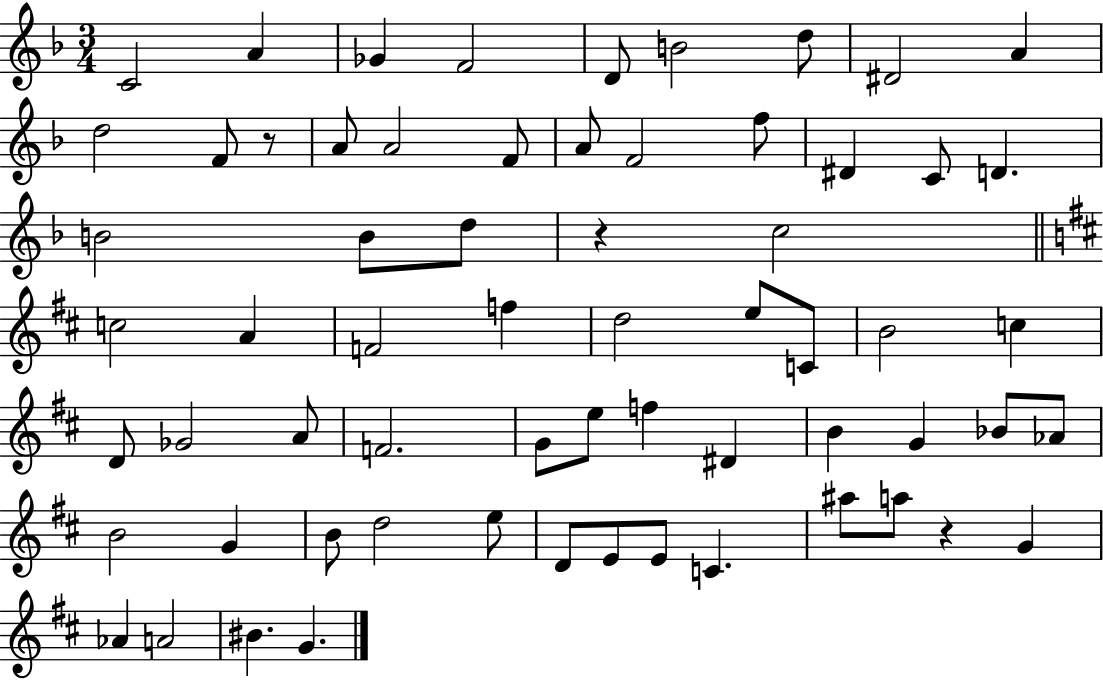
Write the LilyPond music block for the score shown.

{
  \clef treble
  \numericTimeSignature
  \time 3/4
  \key f \major
  c'2 a'4 | ges'4 f'2 | d'8 b'2 d''8 | dis'2 a'4 | \break d''2 f'8 r8 | a'8 a'2 f'8 | a'8 f'2 f''8 | dis'4 c'8 d'4. | \break b'2 b'8 d''8 | r4 c''2 | \bar "||" \break \key d \major c''2 a'4 | f'2 f''4 | d''2 e''8 c'8 | b'2 c''4 | \break d'8 ges'2 a'8 | f'2. | g'8 e''8 f''4 dis'4 | b'4 g'4 bes'8 aes'8 | \break b'2 g'4 | b'8 d''2 e''8 | d'8 e'8 e'8 c'4. | ais''8 a''8 r4 g'4 | \break aes'4 a'2 | bis'4. g'4. | \bar "|."
}